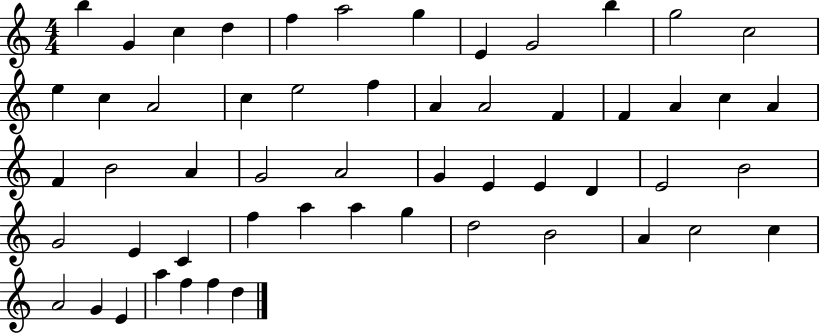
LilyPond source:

{
  \clef treble
  \numericTimeSignature
  \time 4/4
  \key c \major
  b''4 g'4 c''4 d''4 | f''4 a''2 g''4 | e'4 g'2 b''4 | g''2 c''2 | \break e''4 c''4 a'2 | c''4 e''2 f''4 | a'4 a'2 f'4 | f'4 a'4 c''4 a'4 | \break f'4 b'2 a'4 | g'2 a'2 | g'4 e'4 e'4 d'4 | e'2 b'2 | \break g'2 e'4 c'4 | f''4 a''4 a''4 g''4 | d''2 b'2 | a'4 c''2 c''4 | \break a'2 g'4 e'4 | a''4 f''4 f''4 d''4 | \bar "|."
}